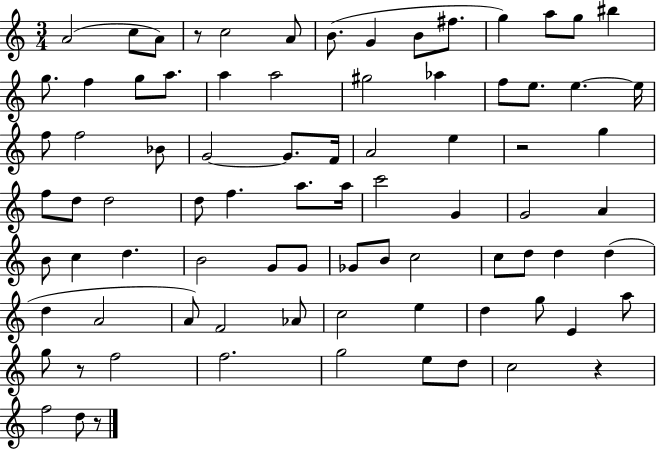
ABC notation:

X:1
T:
M:3/4
L:1/8
K:C
(A4 c A) | z c4 A | (B3/2 G2 B ^f3/2 | g2) a g ^b2 |
g3/2 f2 g a3/2 | a2 a4 | ^g4 _a2 | f e3/2 e3- e/2 |
f f4 _B | G4- G3/2 F/2 | A4 e2 | z4 g2 |
f d d4 | d f3 a3/2 a/2 | c'4 G2 | G4 A2 |
B c2 d3 | B4 G G | _G B c4 | c d d2 (d2 |
d2 A4 | A) F4 _A | c4 e2 | d2 g E2 a |
g z f4 | f6 | g4 e d | c4 z2 |
f4 d z |]